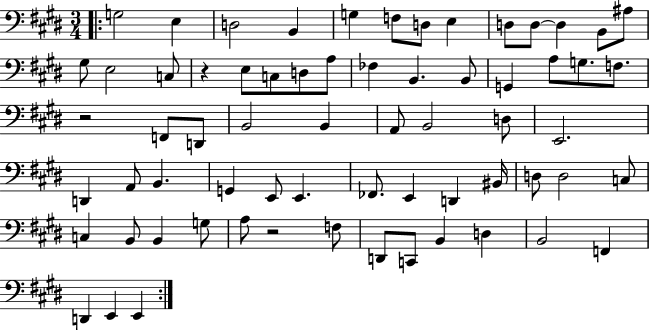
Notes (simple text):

G3/h E3/q D3/h B2/q G3/q F3/e D3/e E3/q D3/e D3/e D3/q B2/e A#3/e G#3/e E3/h C3/e R/q E3/e C3/e D3/e A3/e Fb3/q B2/q. B2/e G2/q A3/e G3/e. F3/e. R/h F2/e D2/e B2/h B2/q A2/e B2/h D3/e E2/h. D2/q A2/e B2/q. G2/q E2/e E2/q. Fb2/e. E2/q D2/q B#2/s D3/e D3/h C3/e C3/q B2/e B2/q G3/e A3/e R/h F3/e D2/e C2/e B2/q D3/q B2/h F2/q D2/q E2/q E2/q